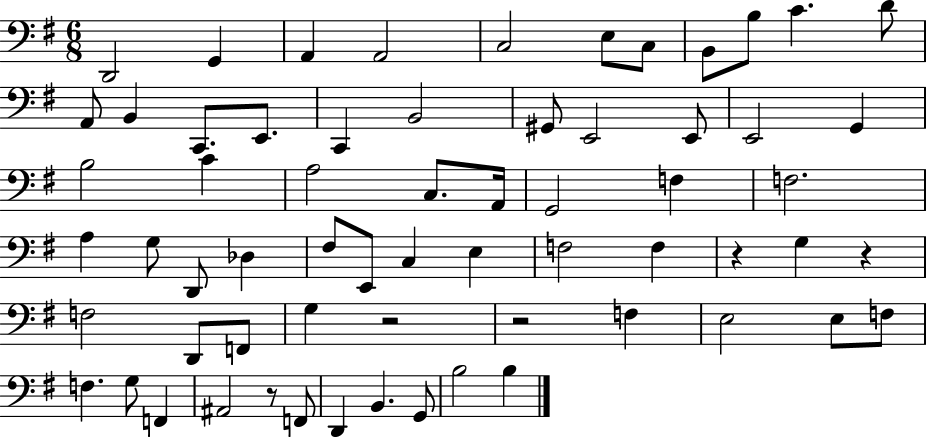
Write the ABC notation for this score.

X:1
T:
M:6/8
L:1/8
K:G clef=bass
D,,4 G,,2 | A,,2 A,,4 | C,4 E, C, | B,, B, C3 D |
A,, B,,2 C,,3/2 E,,3/2 | C,,2 B,,4 | ^G,, E,,4 E,, | E,,4 G,,2 |
B,4 C2 | A,4 C,3/2 A,,/2 | G,,4 =F,2 | =F,6 |
A,2 G, D,, _D,2 | F, E,, C,2 E,2 | =F,4 =F,2 | z2 G,2 z2 |
=F,4 D,, =F,, | G,2 z4 | z4 =F,2 | E,4 E, =F, |
=F,3 G, =F,,2 | ^A,,4 z =F,, | D,,2 B,,3 G,, | B,4 B,2 |]